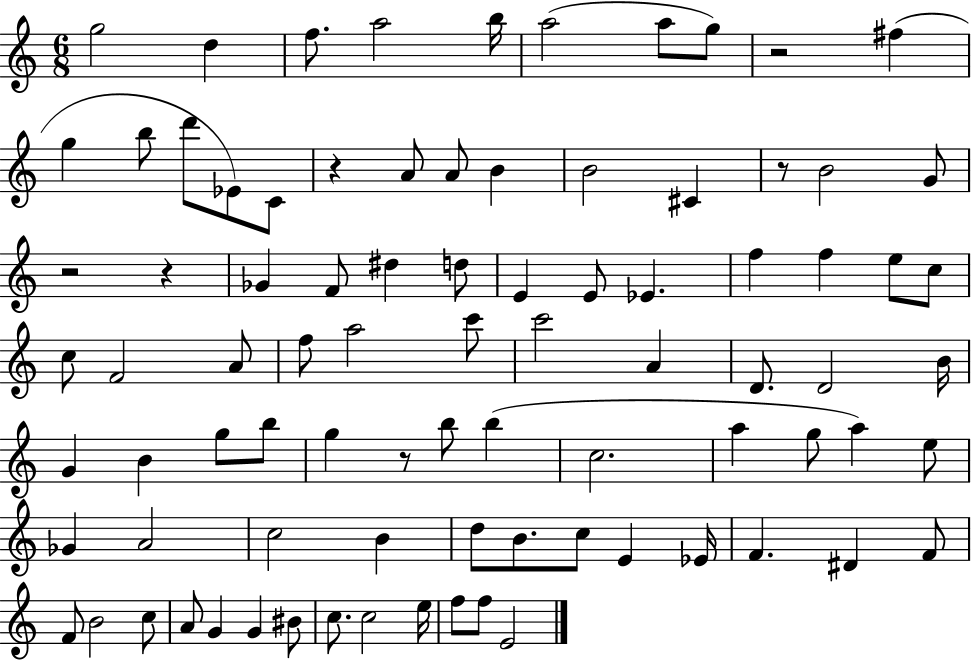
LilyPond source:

{
  \clef treble
  \numericTimeSignature
  \time 6/8
  \key c \major
  g''2 d''4 | f''8. a''2 b''16 | a''2( a''8 g''8) | r2 fis''4( | \break g''4 b''8 d'''8 ees'8) c'8 | r4 a'8 a'8 b'4 | b'2 cis'4 | r8 b'2 g'8 | \break r2 r4 | ges'4 f'8 dis''4 d''8 | e'4 e'8 ees'4. | f''4 f''4 e''8 c''8 | \break c''8 f'2 a'8 | f''8 a''2 c'''8 | c'''2 a'4 | d'8. d'2 b'16 | \break g'4 b'4 g''8 b''8 | g''4 r8 b''8 b''4( | c''2. | a''4 g''8 a''4) e''8 | \break ges'4 a'2 | c''2 b'4 | d''8 b'8. c''8 e'4 ees'16 | f'4. dis'4 f'8 | \break f'8 b'2 c''8 | a'8 g'4 g'4 bis'8 | c''8. c''2 e''16 | f''8 f''8 e'2 | \break \bar "|."
}